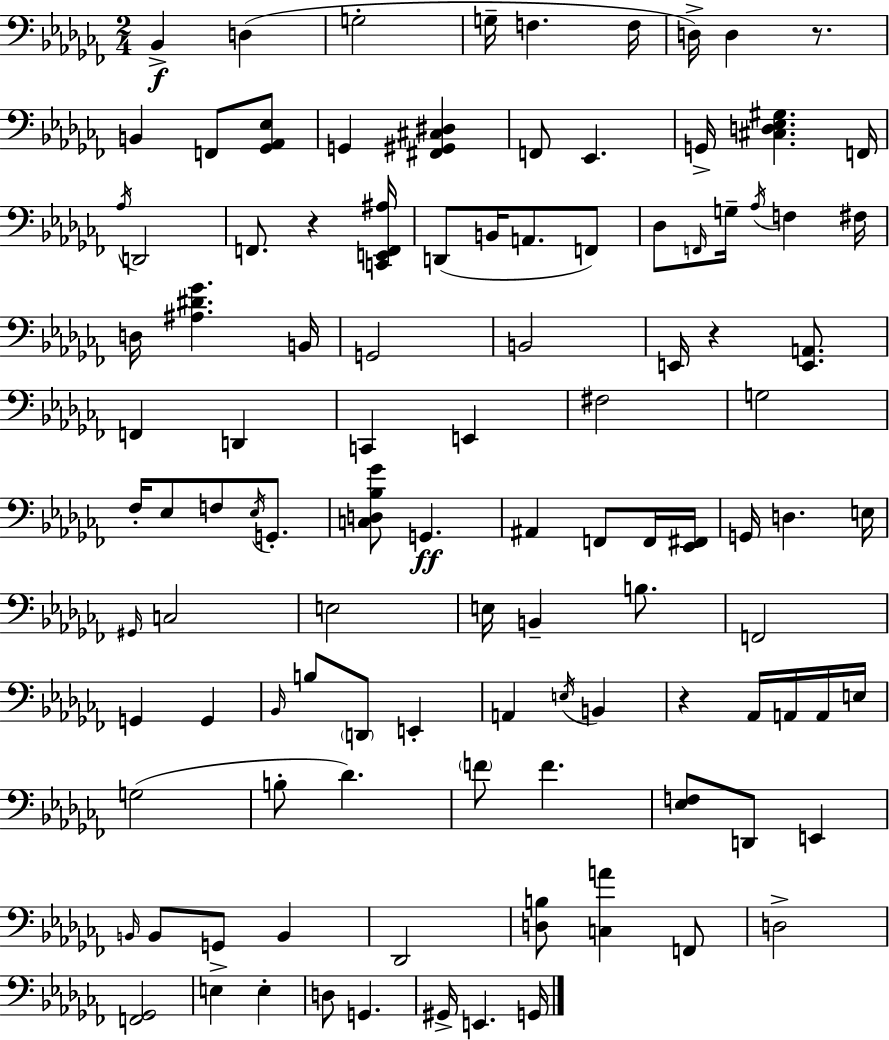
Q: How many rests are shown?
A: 4